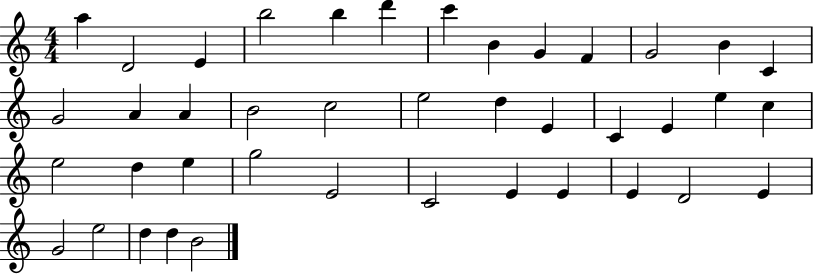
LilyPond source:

{
  \clef treble
  \numericTimeSignature
  \time 4/4
  \key c \major
  a''4 d'2 e'4 | b''2 b''4 d'''4 | c'''4 b'4 g'4 f'4 | g'2 b'4 c'4 | \break g'2 a'4 a'4 | b'2 c''2 | e''2 d''4 e'4 | c'4 e'4 e''4 c''4 | \break e''2 d''4 e''4 | g''2 e'2 | c'2 e'4 e'4 | e'4 d'2 e'4 | \break g'2 e''2 | d''4 d''4 b'2 | \bar "|."
}